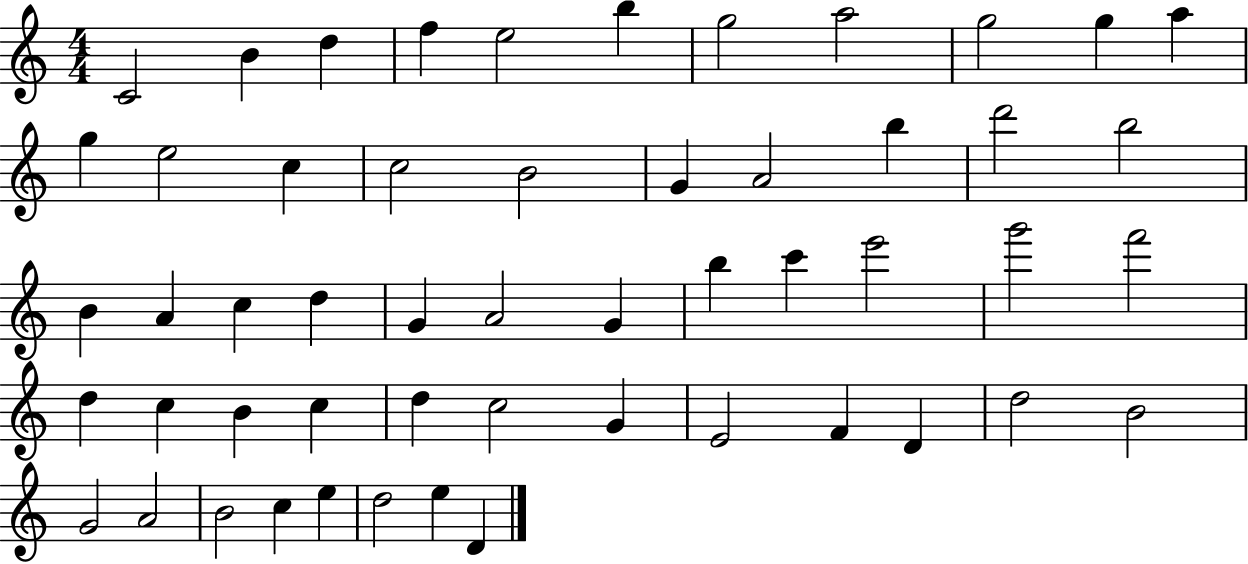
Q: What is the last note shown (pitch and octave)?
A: D4